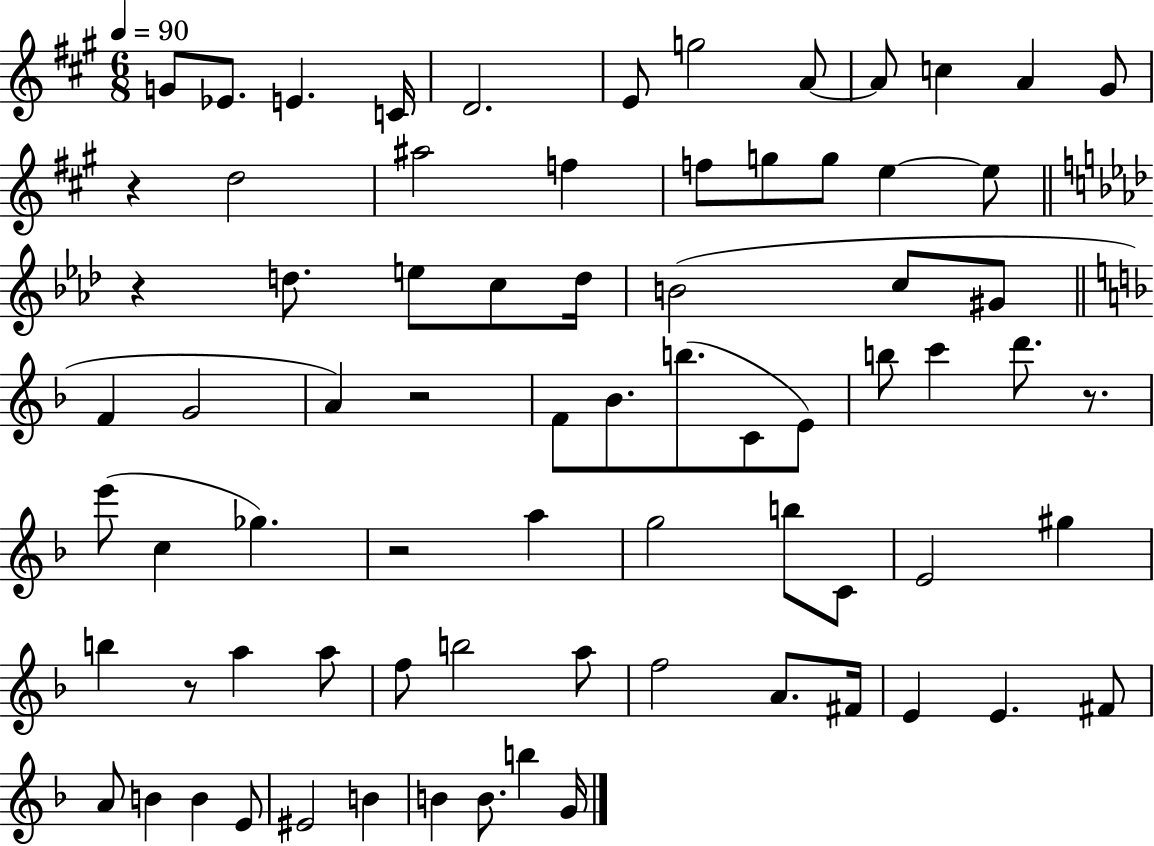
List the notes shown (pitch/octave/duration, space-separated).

G4/e Eb4/e. E4/q. C4/s D4/h. E4/e G5/h A4/e A4/e C5/q A4/q G#4/e R/q D5/h A#5/h F5/q F5/e G5/e G5/e E5/q E5/e R/q D5/e. E5/e C5/e D5/s B4/h C5/e G#4/e F4/q G4/h A4/q R/h F4/e Bb4/e. B5/e. C4/e E4/e B5/e C6/q D6/e. R/e. E6/e C5/q Gb5/q. R/h A5/q G5/h B5/e C4/e E4/h G#5/q B5/q R/e A5/q A5/e F5/e B5/h A5/e F5/h A4/e. F#4/s E4/q E4/q. F#4/e A4/e B4/q B4/q E4/e E#4/h B4/q B4/q B4/e. B5/q G4/s